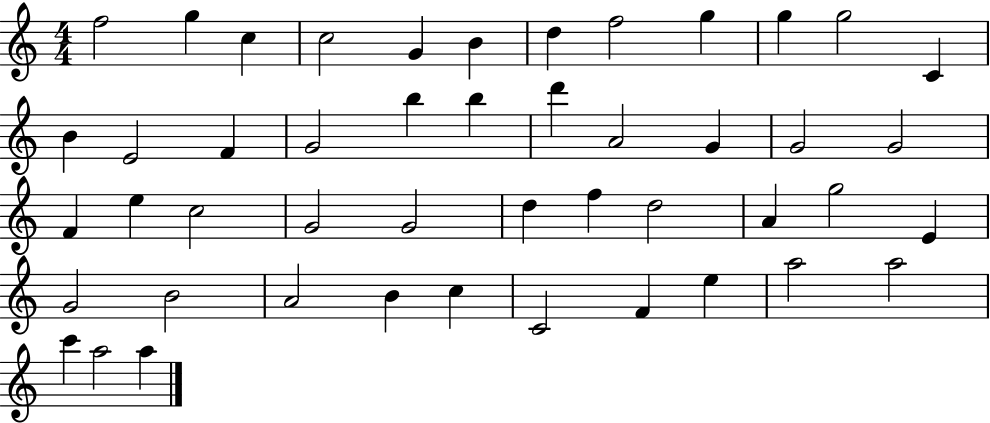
{
  \clef treble
  \numericTimeSignature
  \time 4/4
  \key c \major
  f''2 g''4 c''4 | c''2 g'4 b'4 | d''4 f''2 g''4 | g''4 g''2 c'4 | \break b'4 e'2 f'4 | g'2 b''4 b''4 | d'''4 a'2 g'4 | g'2 g'2 | \break f'4 e''4 c''2 | g'2 g'2 | d''4 f''4 d''2 | a'4 g''2 e'4 | \break g'2 b'2 | a'2 b'4 c''4 | c'2 f'4 e''4 | a''2 a''2 | \break c'''4 a''2 a''4 | \bar "|."
}